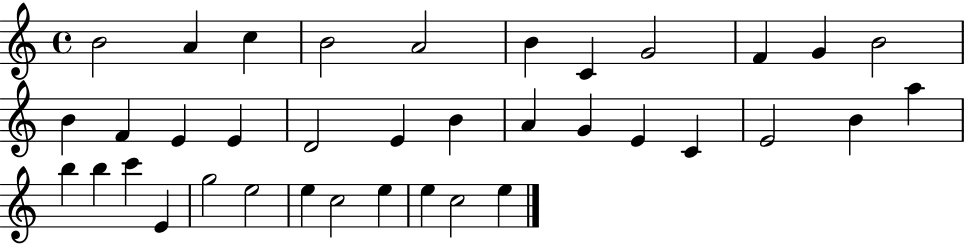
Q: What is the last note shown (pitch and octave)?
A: E5